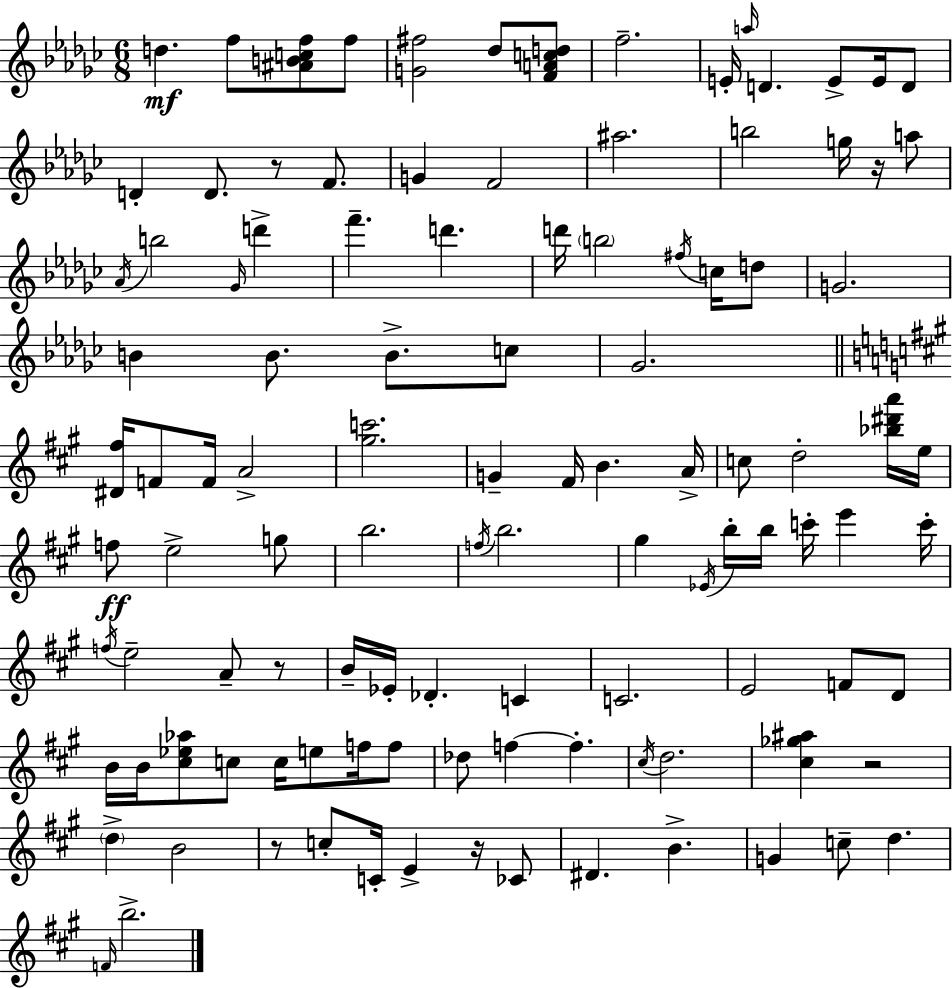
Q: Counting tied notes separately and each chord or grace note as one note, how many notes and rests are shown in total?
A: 110